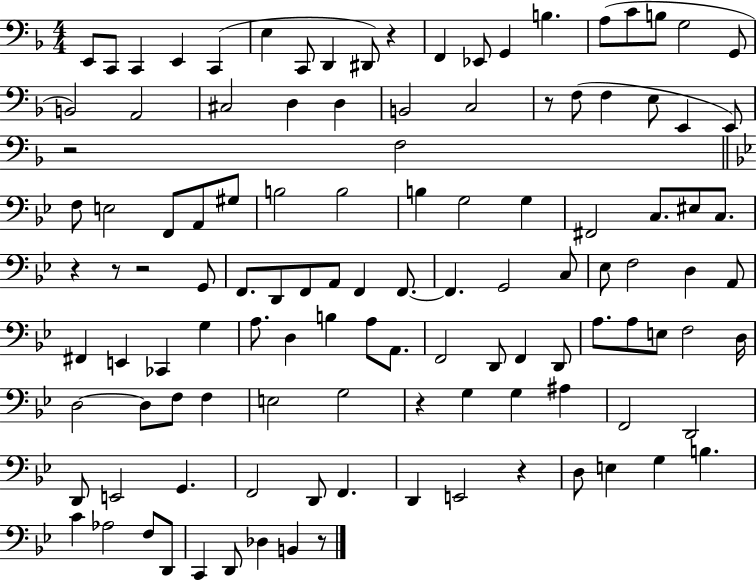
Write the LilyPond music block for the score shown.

{
  \clef bass
  \numericTimeSignature
  \time 4/4
  \key f \major
  e,8 c,8 c,4 e,4 c,4( | e4 c,8 d,4 dis,8) r4 | f,4 ees,8 g,4 b4. | a8( c'8 b8 g2 g,8 | \break b,2) a,2 | cis2 d4 d4 | b,2 c2 | r8 f8( f4 e8 e,4 e,8) | \break r2 f2 | \bar "||" \break \key g \minor f8 e2 f,8 a,8 gis8 | b2 b2 | b4 g2 g4 | fis,2 c8. eis8 c8. | \break r4 r8 r2 g,8 | f,8. d,8 f,8 a,8 f,4 f,8.~ | f,4. g,2 c8 | ees8 f2 d4 a,8 | \break fis,4 e,4 ces,4 g4 | a8. d4 b4 a8 a,8. | f,2 d,8 f,4 d,8 | a8. a8 e8 f2 d16 | \break d2~ d8 f8 f4 | e2 g2 | r4 g4 g4 ais4 | f,2 d,2 | \break d,8 e,2 g,4. | f,2 d,8 f,4. | d,4 e,2 r4 | d8 e4 g4 b4. | \break c'4 aes2 f8 d,8 | c,4 d,8 des4 b,4 r8 | \bar "|."
}